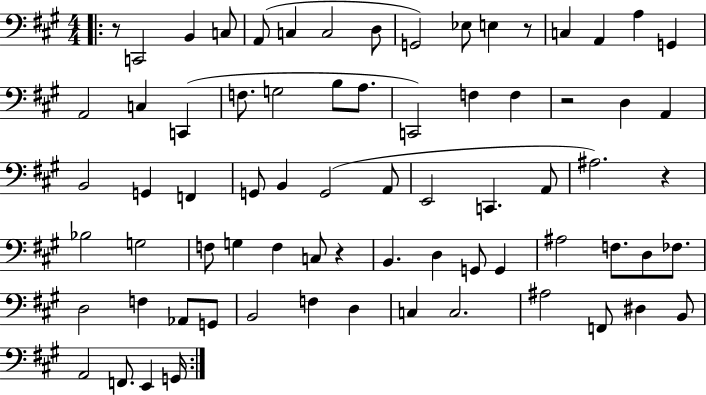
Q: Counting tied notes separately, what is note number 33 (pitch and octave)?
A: A2